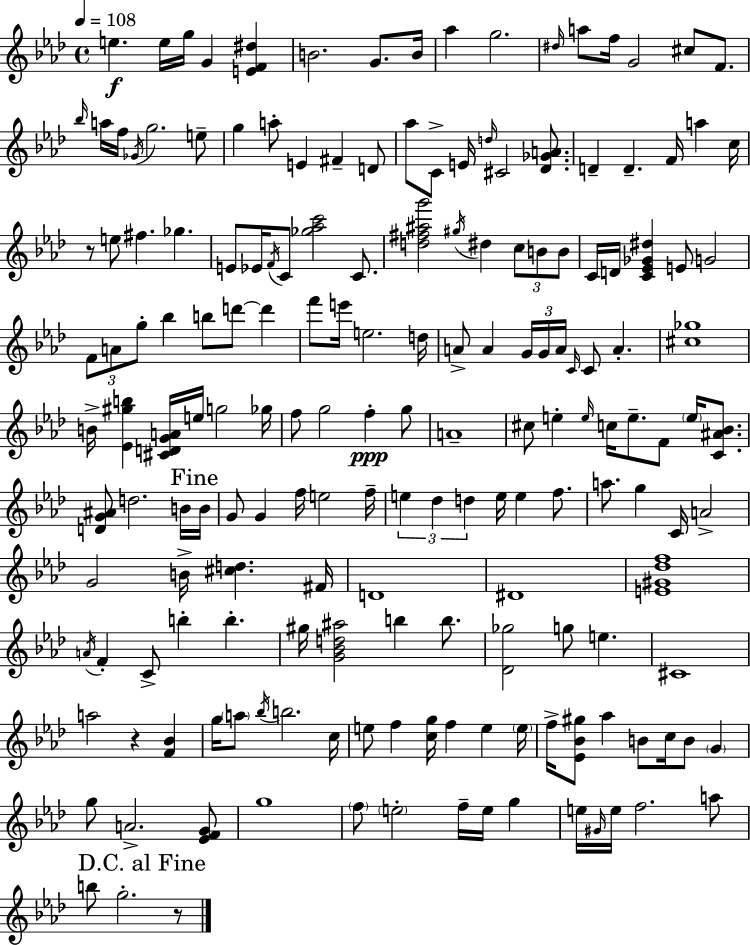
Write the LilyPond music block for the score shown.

{
  \clef treble
  \time 4/4
  \defaultTimeSignature
  \key aes \major
  \tempo 4 = 108
  e''4.\f e''16 g''16 g'4 <e' f' dis''>4 | b'2. g'8. b'16 | aes''4 g''2. | \grace { dis''16 } a''8 f''16 g'2 cis''8 f'8. | \break \grace { bes''16 } a''16 f''16 \acciaccatura { ges'16 } g''2. e''8-- | g''4 a''8-. e'4 fis'4-- d'8 | aes''8 c'8-> e'16 \grace { d''16 } cis'2 <des' ges' a'>8. | d'4-- d'4.-- f'16 a''4 c''16 | \break r8 e''8 fis''4. ges''4. | e'8 ees'16 \acciaccatura { f'16 } c'8 <ges'' aes'' c'''>2 c'8. | <d'' fis'' ais'' g'''>2 \acciaccatura { gis''16 } dis''4 \tuplet 3/2 { c''8 b'8 b'8 } | c'16 d'16 <c' ees' ges' dis''>4 e'8 g'2 | \break \tuplet 3/2 { f'8 a'8 g''8-. } bes''4 b''8 d'''8~ d'''4 | f'''8 e'''16 e''2. d''16 | a'8-> a'4 \tuplet 3/2 { g'16 g'16 a'16 } \grace { c'16 } c'8 a'4.-. | <cis'' ges''>1 | \break b'16-> <ees' gis'' b''>4 <cis' d' g' a'>16 e''16 g''2 ges''16 | f''8 g''2 f''4-.\ppp g''8 | a'1-- | cis''8 e''4-. \grace { e''16 } c''16 e''8.-- f'8 \parenthesize e''16 <c' ais' bes'>8. | \break <d' g' ais'>8 d''2. b'16 b'16 | \once \override Score.RehearsalMark.break-visibility = #begin-of-line-invisible \once \override Score.RehearsalMark.self-alignment-X = #RIGHT \mark "Fine" g'8 g'4 f''16 e''2 f''16-- | \tuplet 3/2 { e''4 des''4 d''4 } e''16 e''4 f''8. | a''8. g''4 c'16 a'2-> | \break g'2 b'16-> <cis'' d''>4. fis'16 | d'1 | dis'1 | <e' gis' des'' f''>1 | \break \acciaccatura { a'16 } f'4-. c'8-> b''4-. b''4.-. | gis''16 <g' bes' d'' ais''>2 b''4 b''8. | <des' ges''>2 g''8 e''4. | cis'1 | \break a''2 r4 <f' bes'>4 | g''16 \parenthesize a''8 \acciaccatura { bes''16 } b''2. c''16 | e''8 f''4 <c'' g''>16 f''4 e''4 \parenthesize e''16 | f''16-> <ees' bes' gis''>8 aes''4 b'8 c''16 b'8 \parenthesize g'4 | \break g''8 a'2.-> <ees' f' g'>8 | g''1 | \parenthesize f''8 \parenthesize e''2-. f''16-- e''16 g''4 | e''16 \grace { gis'16 } e''16 f''2. a''8 | \break b''8 g''2.-. r8 | \once \override Score.RehearsalMark.break-visibility = #begin-of-line-invisible \once \override Score.RehearsalMark.self-alignment-X = #RIGHT \mark "D.C. al Fine" \bar "|."
}